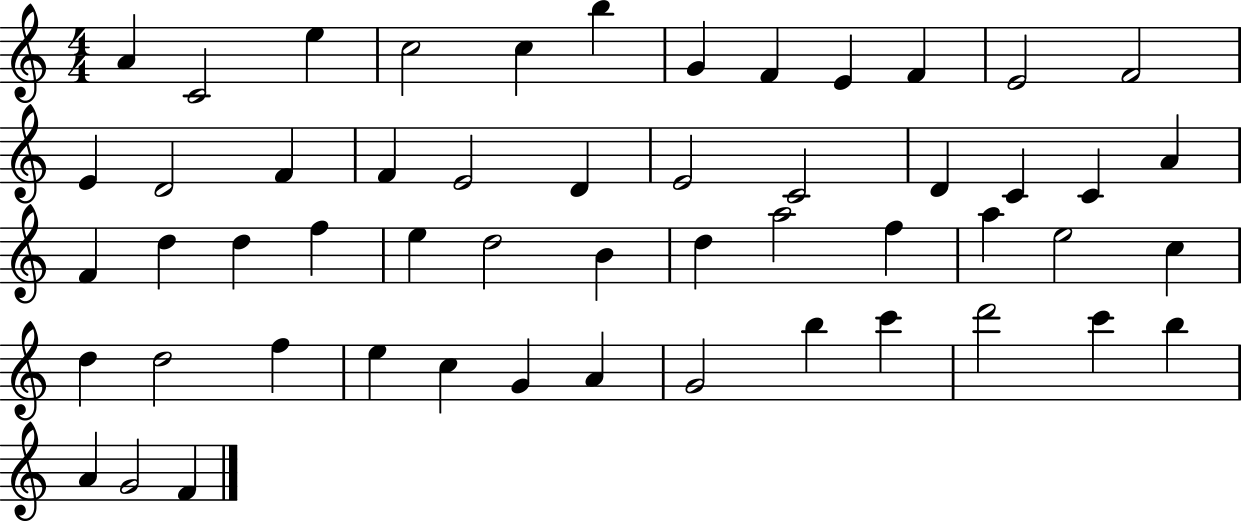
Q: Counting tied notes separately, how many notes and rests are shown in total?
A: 53